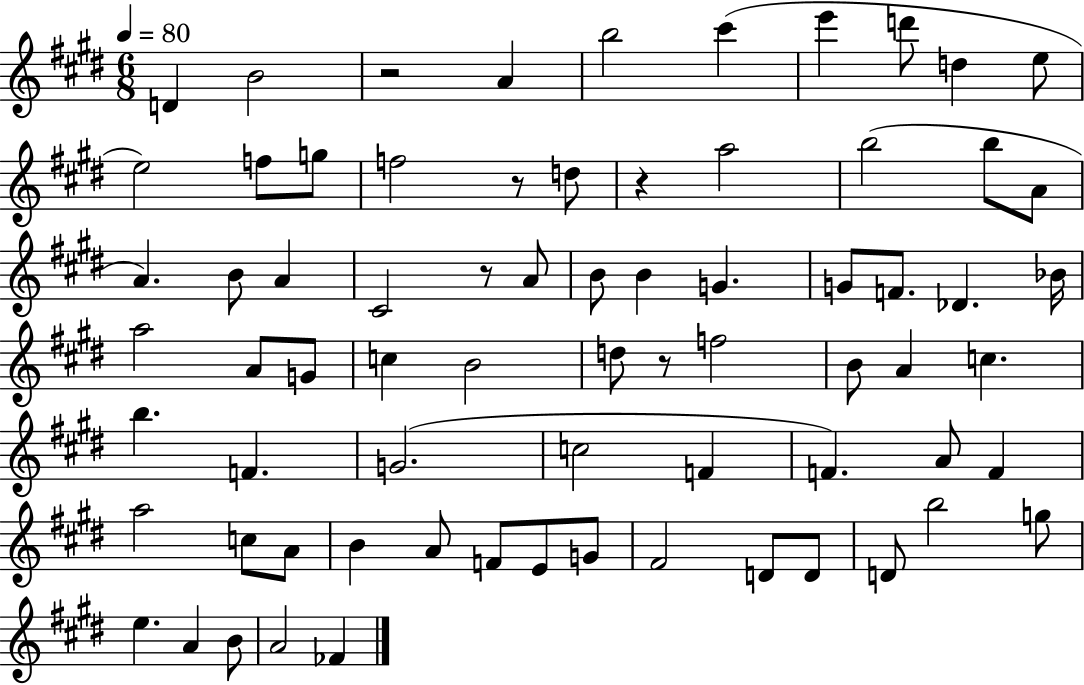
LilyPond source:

{
  \clef treble
  \numericTimeSignature
  \time 6/8
  \key e \major
  \tempo 4 = 80
  d'4 b'2 | r2 a'4 | b''2 cis'''4( | e'''4 d'''8 d''4 e''8 | \break e''2) f''8 g''8 | f''2 r8 d''8 | r4 a''2 | b''2( b''8 a'8 | \break a'4.) b'8 a'4 | cis'2 r8 a'8 | b'8 b'4 g'4. | g'8 f'8. des'4. bes'16 | \break a''2 a'8 g'8 | c''4 b'2 | d''8 r8 f''2 | b'8 a'4 c''4. | \break b''4. f'4. | g'2.( | c''2 f'4 | f'4.) a'8 f'4 | \break a''2 c''8 a'8 | b'4 a'8 f'8 e'8 g'8 | fis'2 d'8 d'8 | d'8 b''2 g''8 | \break e''4. a'4 b'8 | a'2 fes'4 | \bar "|."
}